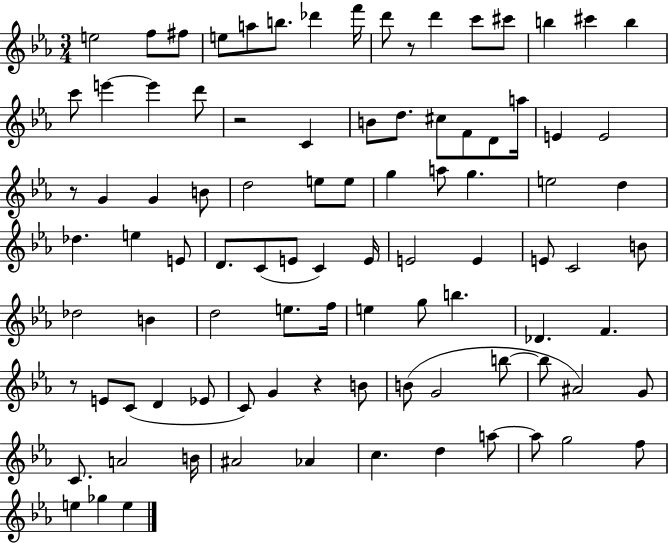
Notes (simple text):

E5/h F5/e F#5/e E5/e A5/e B5/e. Db6/q F6/s D6/e R/e D6/q C6/e C#6/e B5/q C#6/q B5/q C6/e E6/q E6/q D6/e R/h C4/q B4/e D5/e. C#5/e F4/e D4/e A5/s E4/q E4/h R/e G4/q G4/q B4/e D5/h E5/e E5/e G5/q A5/e G5/q. E5/h D5/q Db5/q. E5/q E4/e D4/e. C4/e E4/e C4/q E4/s E4/h E4/q E4/e C4/h B4/e Db5/h B4/q D5/h E5/e. F5/s E5/q G5/e B5/q. Db4/q. F4/q. R/e E4/e C4/e D4/q Eb4/e C4/e G4/q R/q B4/e B4/e G4/h B5/e B5/e A#4/h G4/e C4/e. A4/h B4/s A#4/h Ab4/q C5/q. D5/q A5/e A5/e G5/h F5/e E5/q Gb5/q E5/q